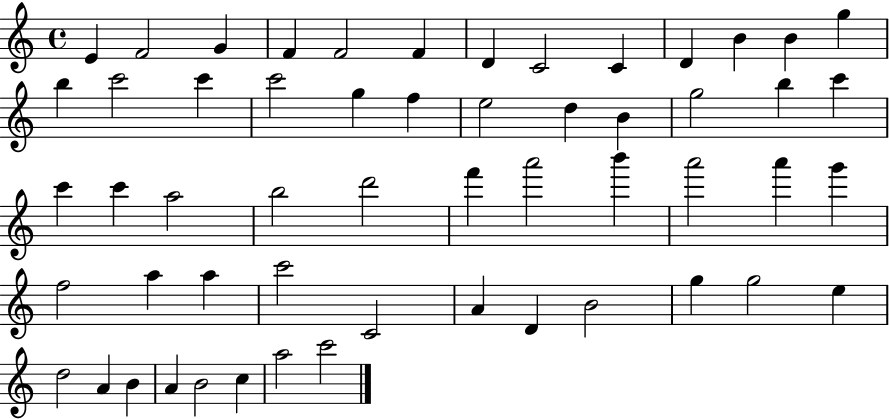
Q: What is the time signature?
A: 4/4